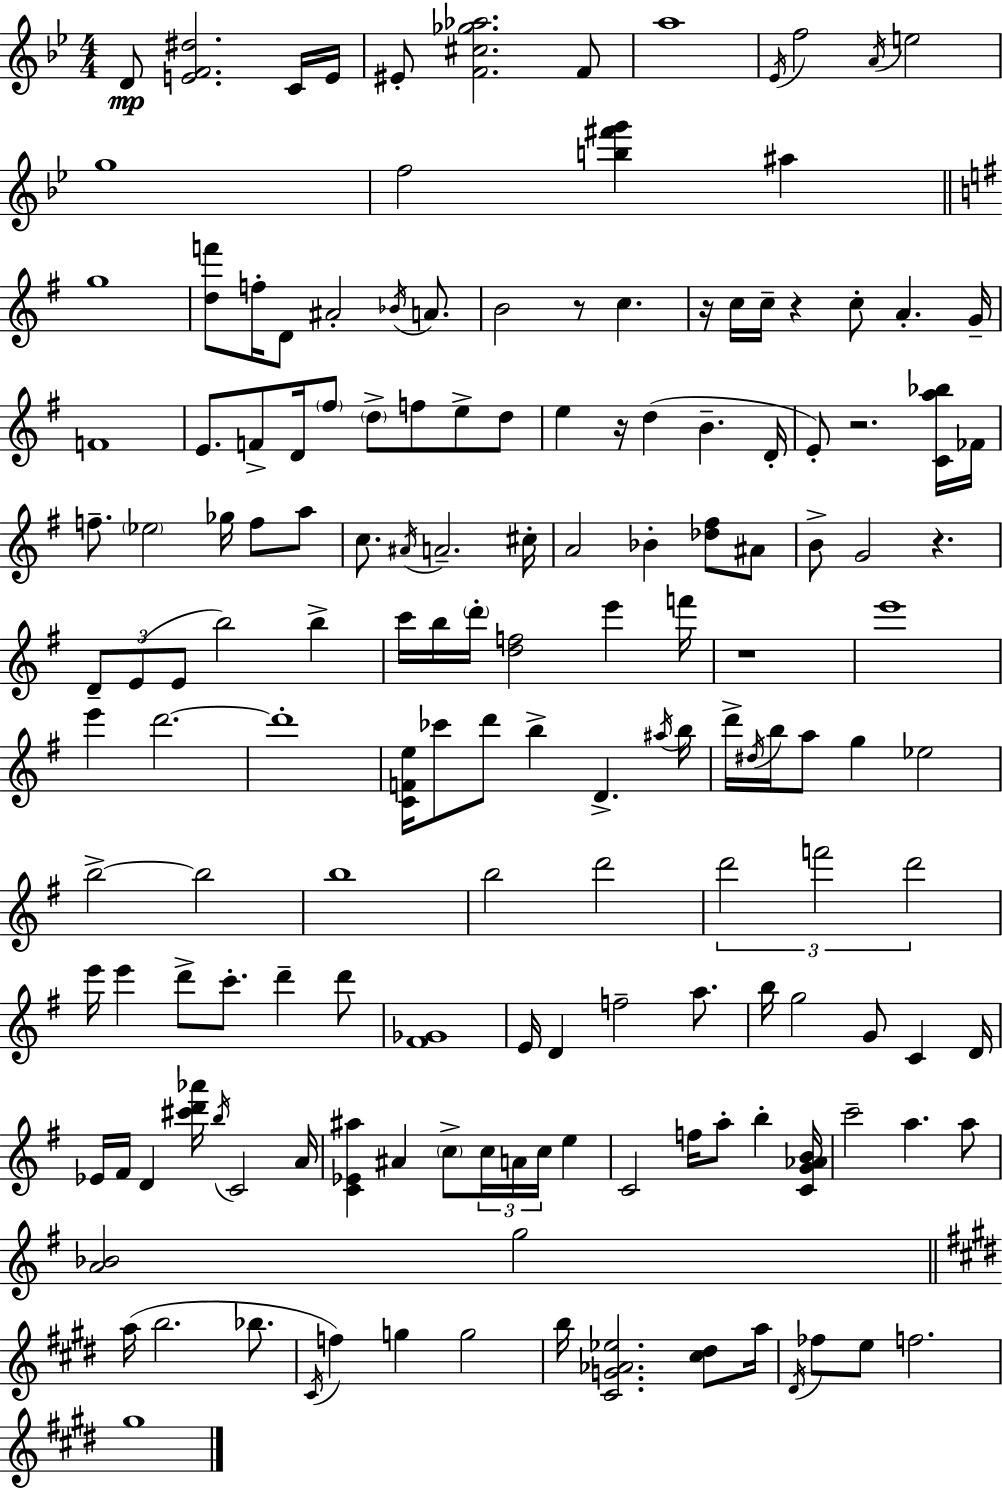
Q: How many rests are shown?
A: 7